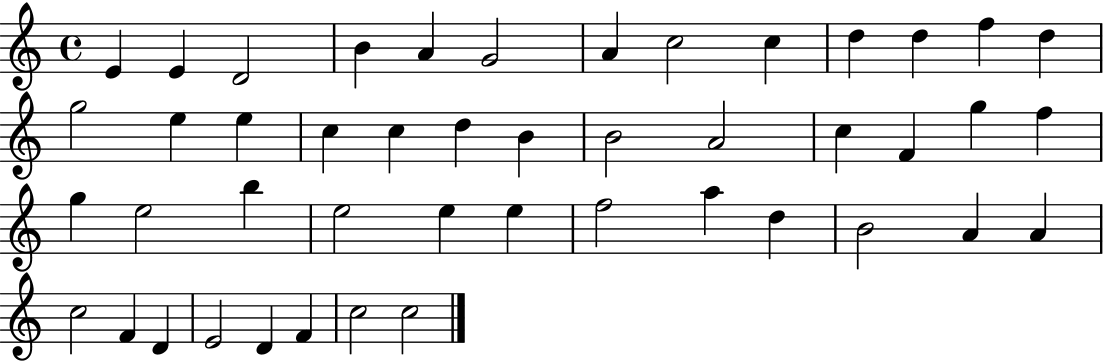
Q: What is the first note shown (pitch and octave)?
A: E4